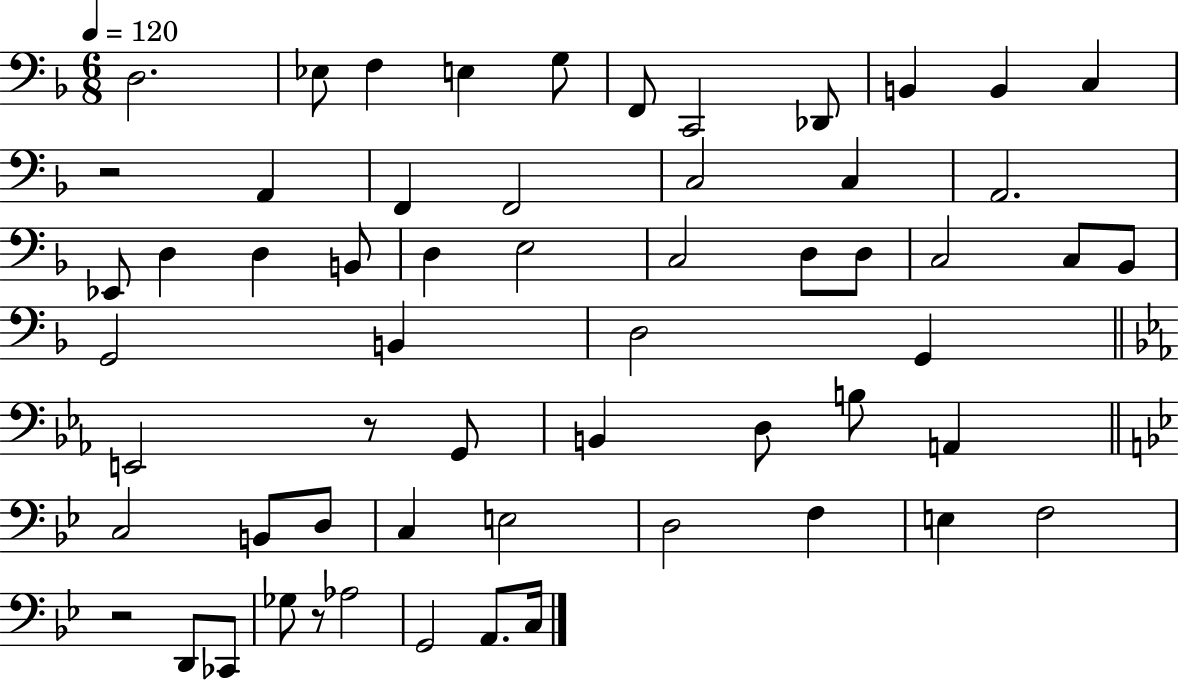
X:1
T:
M:6/8
L:1/8
Q:1/4=120
K:F clef=bass
D,6 | _E, F,2 =E,2 G, | F,, C,,4 _D,, | =B,,2 =B,,2 C,2 |
z4 A,,2 | F,,2 F,,4 | C,4 C,2 | A,,6 |
_E,, D,2 D,2 =B,, | D,2 E,4 | C,4 D, D, | C,4 C, B,, |
G,,4 =B,,2 | D,4 G,,2 ||
K:Eb clef=bass
=E,,4 z G,, | =B,,2 D, =B, =A,,2 ||
K:Gm clef=bass
C,4 =B,, D, | C,2 =E,4 | D,4 F,2 | =E,2 F,4 |
z4 D,, _C,, | _G, z _A,4 | G,,4 A,,3/2 C,/2 |]